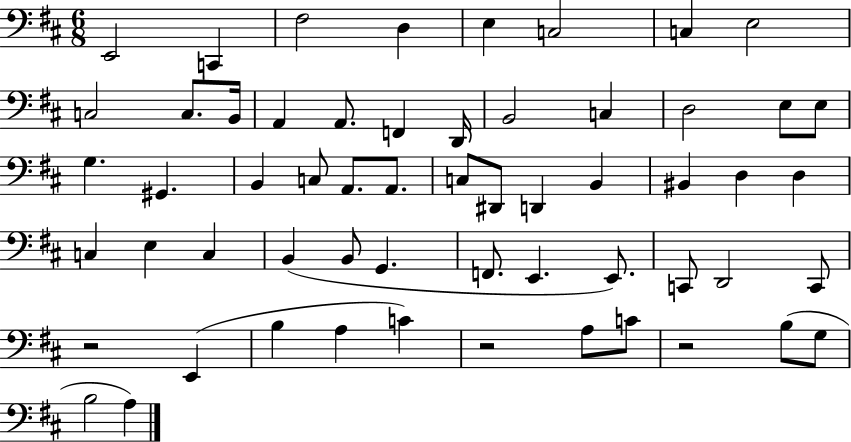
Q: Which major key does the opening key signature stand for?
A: D major